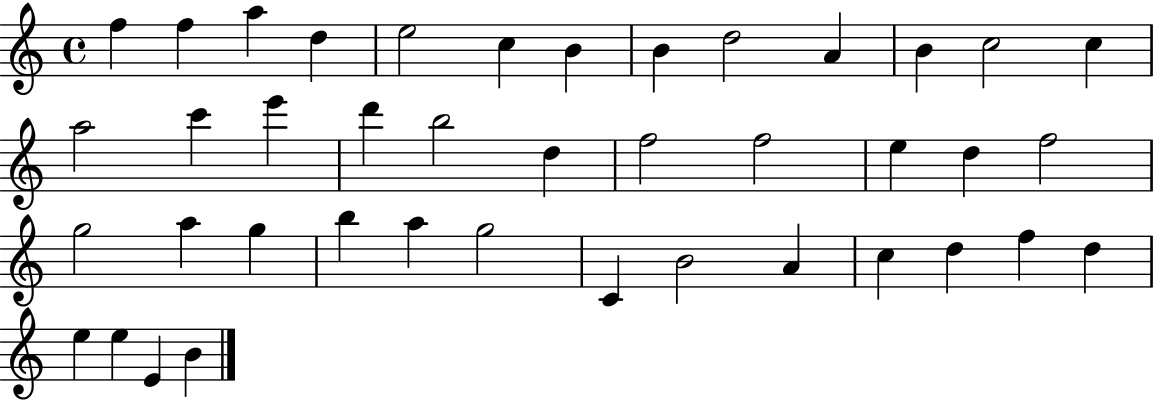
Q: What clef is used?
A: treble